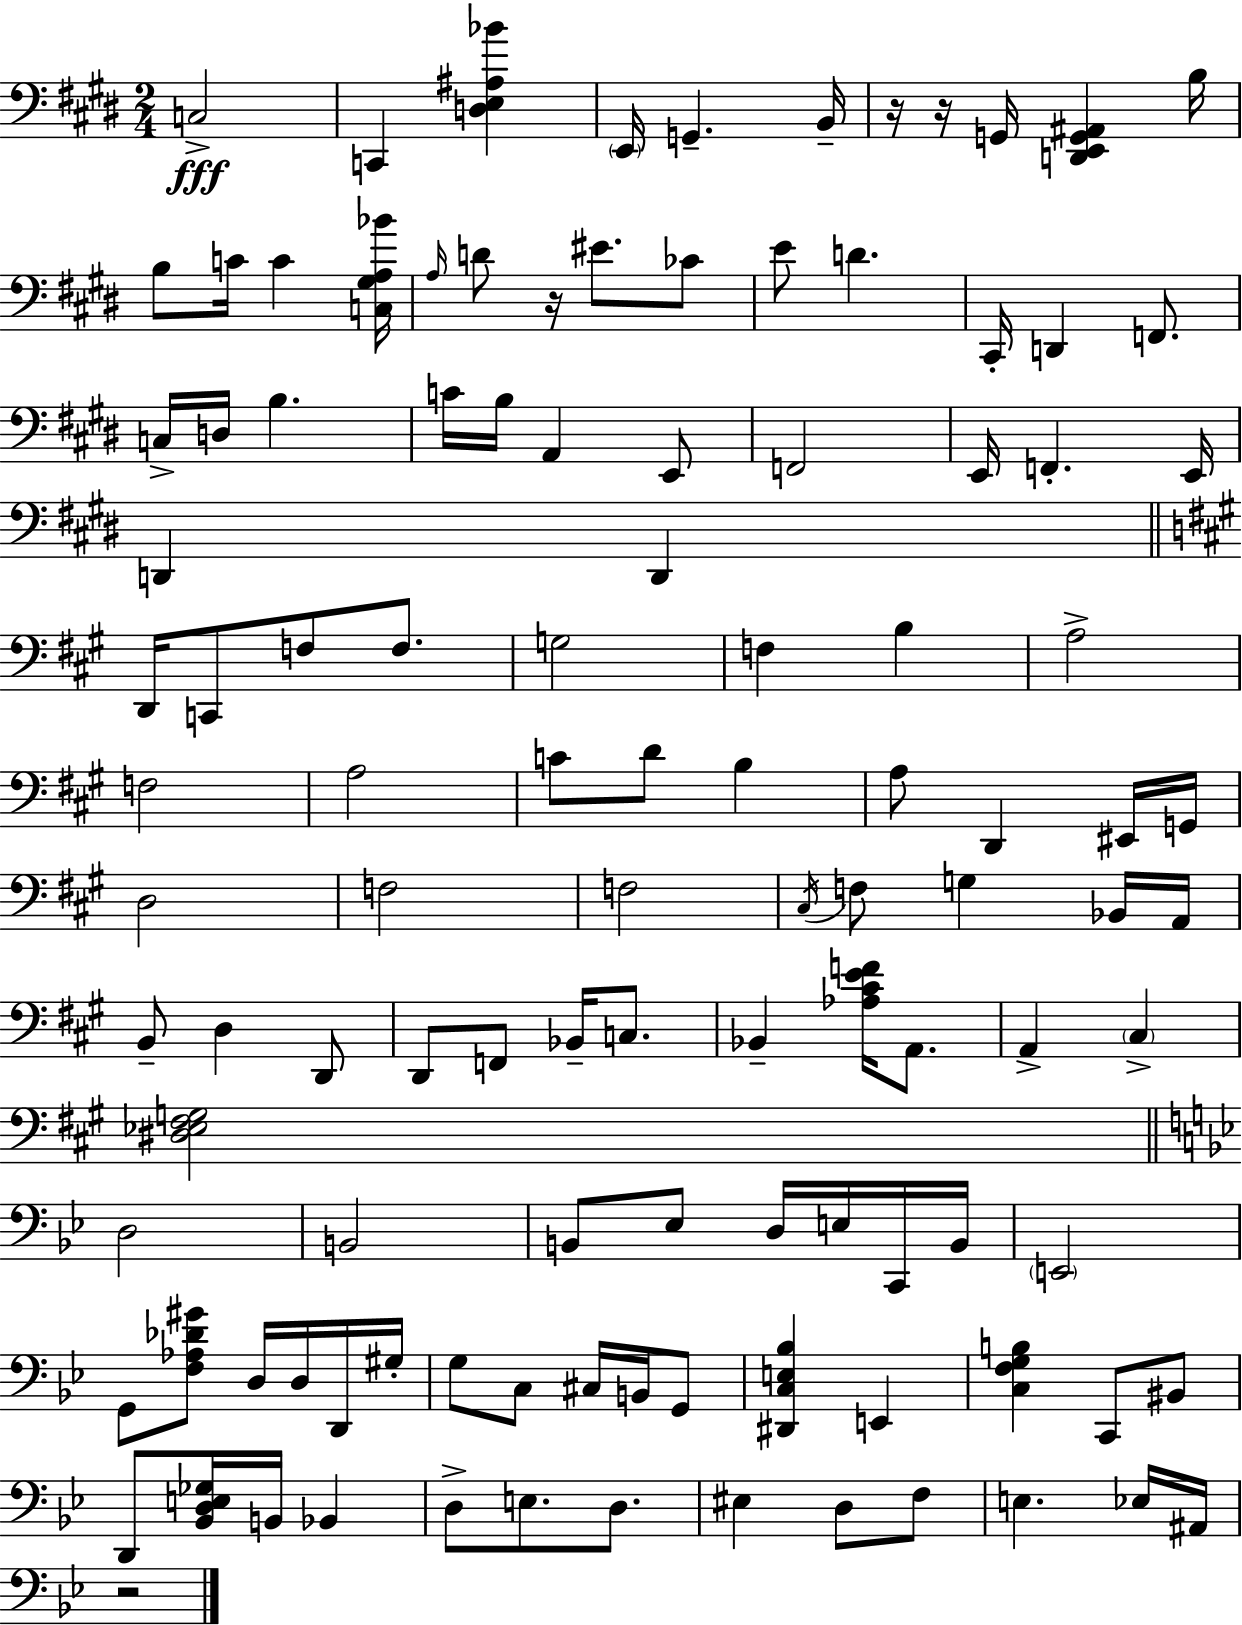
X:1
T:
M:2/4
L:1/8
K:E clef=bass
!fff!!accent!=C,4 | =C,,2 [=D,E,^A,_B]2 | E,,/2 !tenuto!=G,,3 !tenuto!B,,/2 | z/2 z/2 =G,,/2 [=D,,E,,=G,,^A,,]2 B,/2 |
B, =C/2 =C2 [=C,G,A,_B]/2 | {A,/2} =D z/2 ^E3/2 _C | E =D3 | .C,,/2 =D,,2 =F,,3/2 |
!accent!=C,/2 =D,/2 B,3 | =C/2 B,/2 A,,2 E,, | =F,,4 | E,,/2 .=F,,3 E,,/2 |
=D,,2 =D,,2 ||
K:A clef=bass
D,,/2 =C,, =F, =F,3/2 | =G,4 | =F,2 B,2 | !accent!A,4 |
=F,4 | A,4 | =C D B,2 | A, D,,2 ^E,,/2 =G,,/2 |
D,4 | =F,4 | =F,4 | {/C,/2} =F, =G,2 _B,,/2 A,,/2 |
!tenuto!B,, D,2 D,, | D,, =F,, !tenuto!_B,,/2 =C,3/2 | !tenuto!_B,,2 [_A,CE=F]/2 =A,,3/2 | !accent!A,,2 !accent!C,2 |
[^D,_E,F,=G,]4 ||
K:Gm clef=bass
D,4 | =B,,4 | =B,, E, D,/2 =E,/2 C,,/2 =B,,/2 | =E,,4 |
G,, [F,_A,_D^G] =D,/2 =D,/2 =D,,/2 .^G,/2 | G, C, ^C,/2 =B,,/2 G,, | [^D,,C,=E,B,]2 =E,,2 | [C,F,G,=B,]2 C,, ^B,, |
D,, [B,,D,=E,_G,]/2 =B,,/2 _B,,2 | !accent!D, =E,3/2 D,3/2 | ^E,2 D, F, | =E,3 _E,/2 ^A,,/2 |
z4 |]